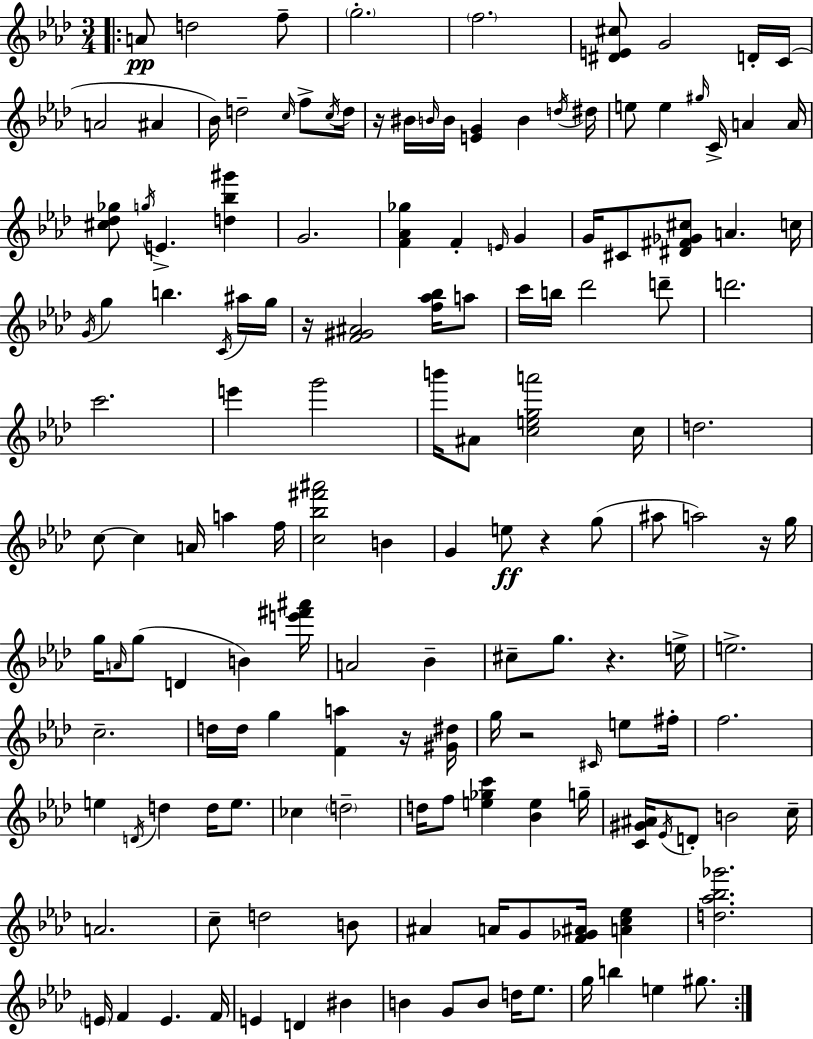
X:1
T:
M:3/4
L:1/8
K:Ab
|: !pp!=A =d4 !tenuto!f | .g6 | f6 | [^D=E^c] G4 .=D/2 (=C/2 |
=A4 ^A2 | B/2) !tenuto!=d4 {c/2} !accent!f {/c/2} =d/2 | z/2 ^B/2 {=B/2} =B/2 [=EG]2 =B2 {/=d/2} ^d/2 | =e =e2 {^g/2} !accent!C/2 =A2 =A/2 |
[^cd_g] {/=g/2} !accent!=E3 [=db^g']2 | G6 | [FA_g]2 .F2 {=E/2} =G2 | G/2 ^C [^D^F_G^c] =A3 =c/2 |
{/G/2} g2 =b3 {/C/2} ^a/2 g/2 | z/2 [F^G^A]4 [f_ab]/2 =a | c'/2 =b/2 d'4 !tenuto!=d' | =d'6 |
c'6 | =e'2 g'4 | =b'/2 ^A [c=eg=a']4 c/2 | =d6 |
c- c2 =A/2 =a2 f/2 | [cb^f'^a']4 =B2 | G2 !ff!=e z2 (g | ^a =a4) z/2 g/2 |
g/2 {=A/2} (g =D2 =B2) [=e'^f'^a']/2 | =A4 !tenuto!B2 | !tenuto!^c g3/2 z3 !accent!=e/2 | !accent!=e6 |
!tenuto!c6 | =d/2 =d/2 g2 [F=a]2 z/2 [^G^d]/2 | g/2 z4 {^C/2} =e .^f/2 | f6 |
=e2 {/=D/2} =d2 =d/2 =e3/2 | _c2 !tenuto!=d4 | =d/2 f [=e_gc']2 [B=e]2 !tenuto!=g/2 | [C^G^A]/2 {/E/2} .=D =B4 !tenuto!c/2 |
=A6 | !tenuto!c =d4 =B | ^A2 =A/2 G [F_G^A]/2 [=Ace]2 | [=dab_g']6 |
=E/2 F2 =E3 F/2 | =E2 =D2 ^B2 | =B2 G =B =d/2 e3/2 | g/2 =b2 =e2 ^g3/2 :|